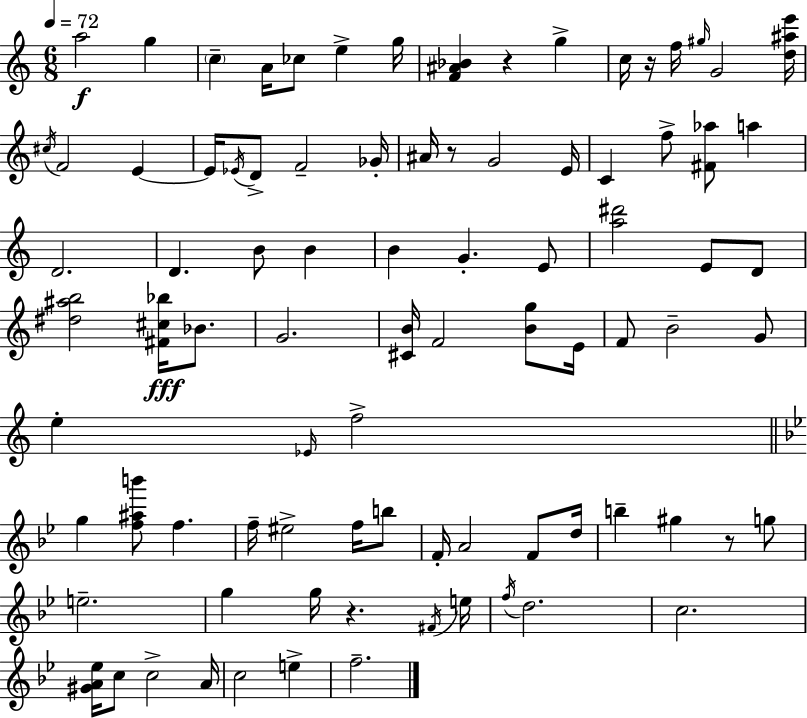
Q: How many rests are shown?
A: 5